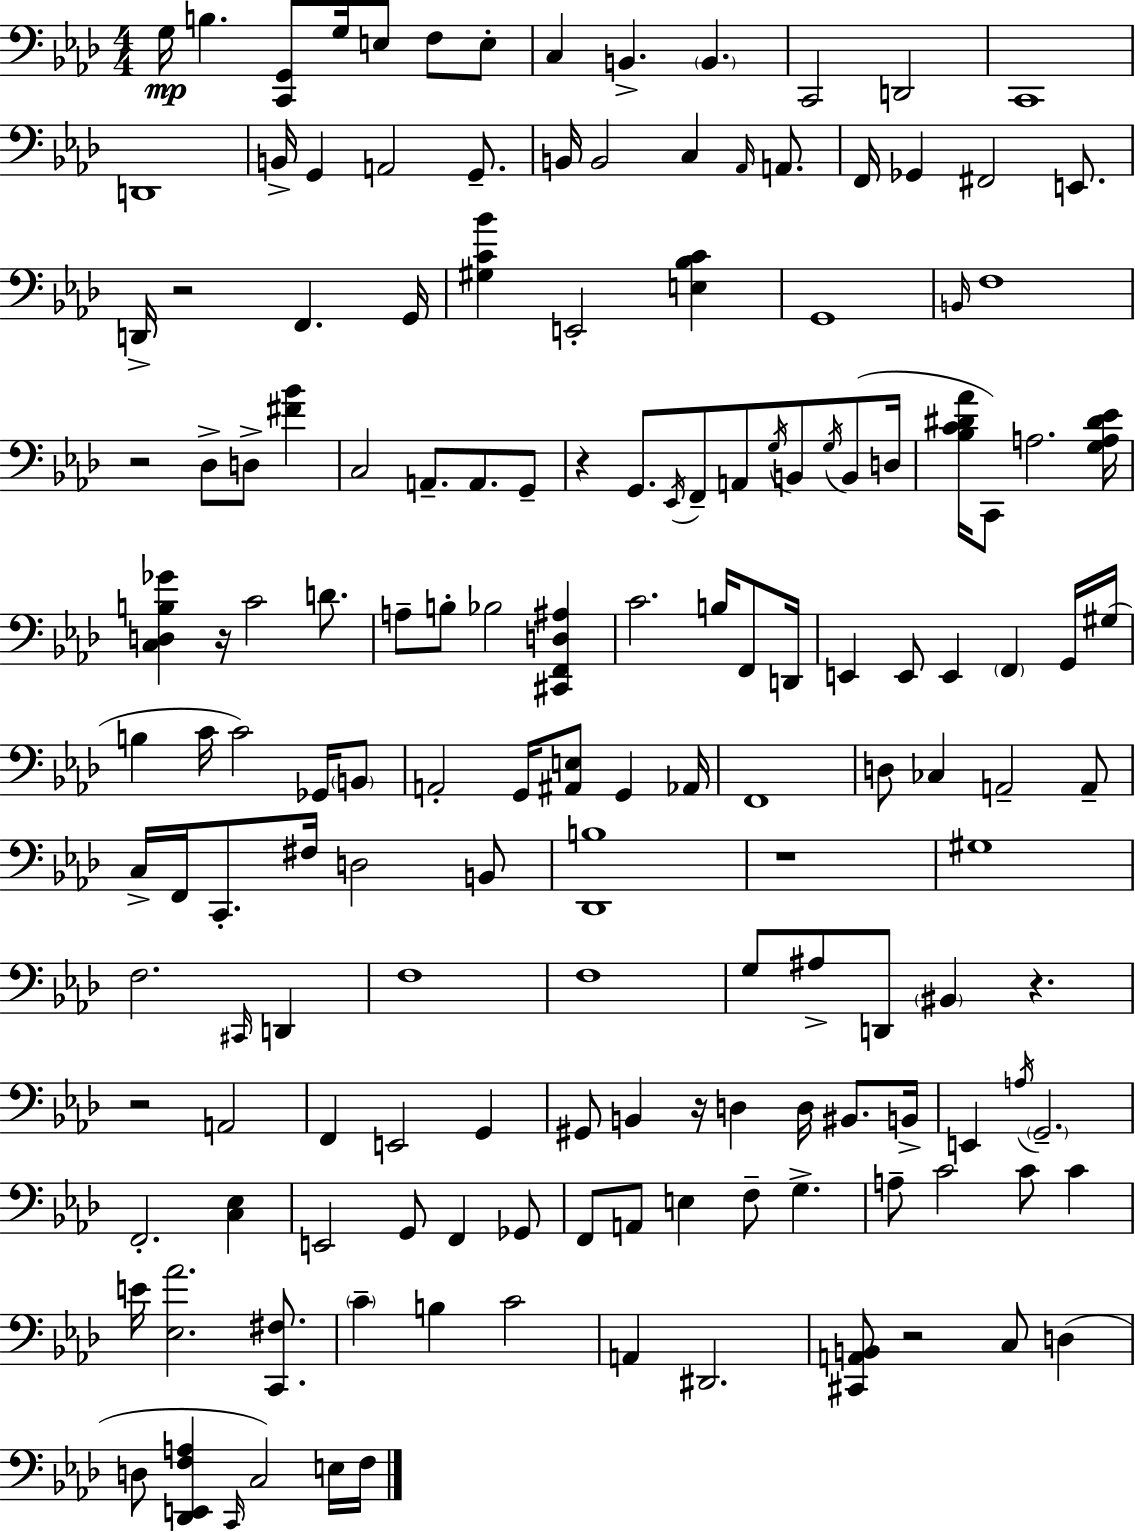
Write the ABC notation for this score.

X:1
T:
M:4/4
L:1/8
K:Fm clef=bass
!mp!G,/2 =B,3 [C,,G,,] G,/2 =E, F, .=E, | C,2 !accent!=B,,3 =B,,3 | C,,4 =D,,4 | C,,8 |
=D,,8 | !accent!=B,,/2 G,,2 =A,,4 !tenuto!G,,3/2 | =B,,/2 =B,,4 C,2 {A,,/2} =A,,3/2 | F,,/2 _G,,2 ^F,,4 =E,,3/2 |
!accent!=D,,/2 z4 F,,3 G,,/2 | [^G,CB]2 .=E,,4 [=E,B,C]2 | G,,8 | {=B,,/2} F,8 |
z4 !accent!D, !accent!=D, [^FB]2 | C,4 !tenuto!=A,,3/2 =A,,3/2 !tenuto!G,, | z2 G,,3/2 {/E,,/2} !tenuto!F,, =A,, {/G,/2} =B,, {/G,/2} (=B,, =D,/2 | [B,C^DA]/2 C,,) =A,6 [G,=A,^DE]/2 |
[C,=D,=B,_G]2 z/2 C4 =D3/2 | !tenuto!=A, .=B, _B,4 [^C,,F,,=D,^A,]2 | C6 =B,/2 F,, =D,,/2 | =E,,2 =E,, =E,,2 F,,2 G,,/2 (^G,/2 |
=B,2 C/2 C4) _G,,/2 =B,, | .=A,,4 G,,/2 [^A,,=E,] G,,2 _A,,/2 | F,,8 | =D, _C,2 !tenuto!=A,,4 !tenuto!=A,, |
!accent!C,/2 F,,/2 .C,,3/2 ^F,/2 =D,4 =B,, | [D,,=B,]8 | z8 | ^G,8 |
F,6 {^C,,/2} =D,,2 | F,8 | F,8 | G, !accent!^A, =D,, ^B,,2 z3 |
z4 =A,,4 | F,,2 =E,,4 G,,2 | ^G,, =B,,2 z/2 =D,2 =D,/2 ^B,,3/2 !accent!=B,,/2 | =E,,2 {/=A,/2} !tenuto!G,,6 |
.F,,6 [C,E,]2 | =E,,4 G,, F,,2 _G,, | F,, =A,, =E,2 !tenuto!F, !accent!G,3 | !tenuto!=A, C4 C C2 |
=E/2 [_E,A]6 [C,,^F,]3/2 | !tenuto!C2 =B,2 C4 | =A,,2 ^D,,6 | [^C,,=A,,=B,,] z4 =C, (=D,2 |
=D, [_D,,=E,,F,=A,]2 {C,,/2} C,4) =E,/2 F,/2 |]